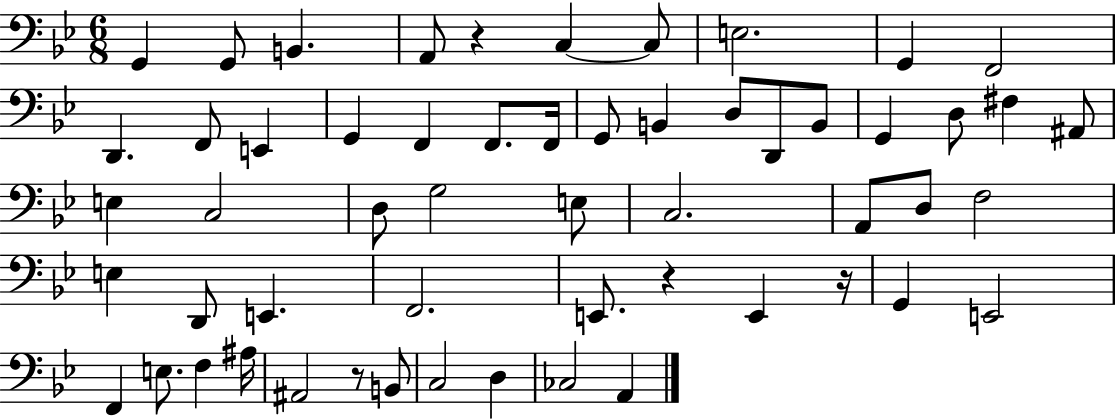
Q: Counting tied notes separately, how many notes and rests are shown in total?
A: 56